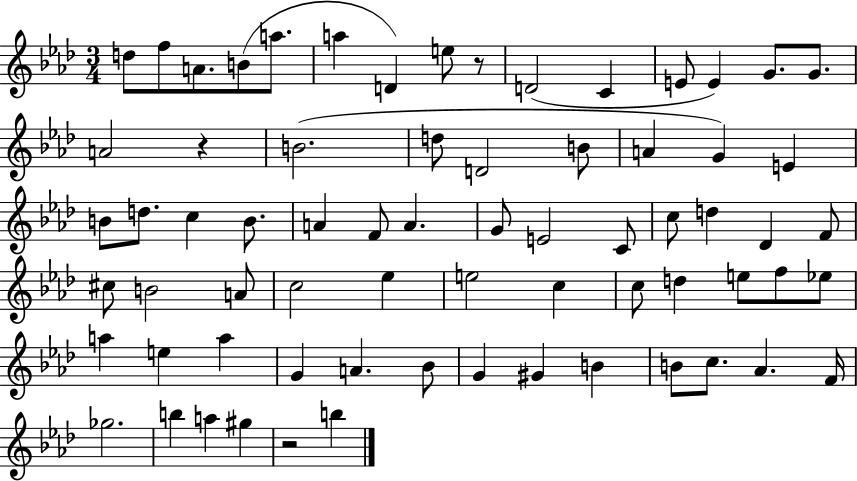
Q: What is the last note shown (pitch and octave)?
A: B5